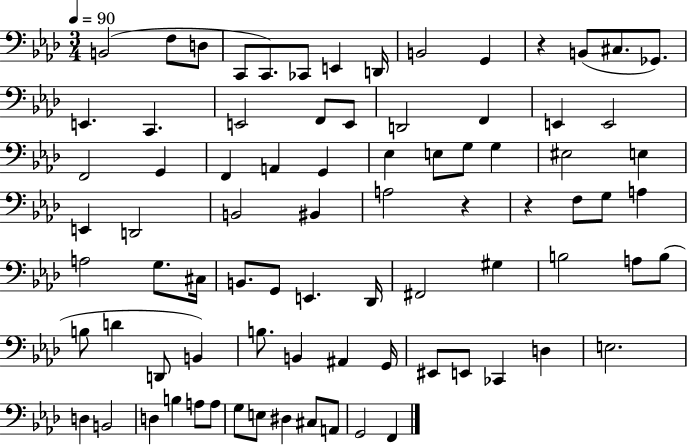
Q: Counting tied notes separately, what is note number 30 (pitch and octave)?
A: G3